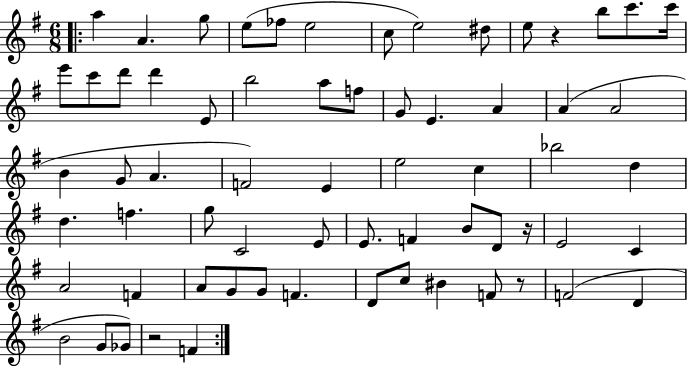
X:1
T:
M:6/8
L:1/8
K:G
|: a2 A3 g | (e _f e4 | c e4) ^d | e z2 b c'3/2 c'/2 |
e' c' d' d'2 E | b4 a =f | G E3 A2 | (A2 A4 |
B2 G A3 | =F4) E2 | e4 c2 | _b4 d2 |
d3 =f3 | g C4 E | E3/2 =F2 B D z/2 | E4 C2 |
A4 =F2 | A G G =F3 | D c ^B2 =F z | (=F4 D2 |
B4 G _G) | z4 =F2 :|